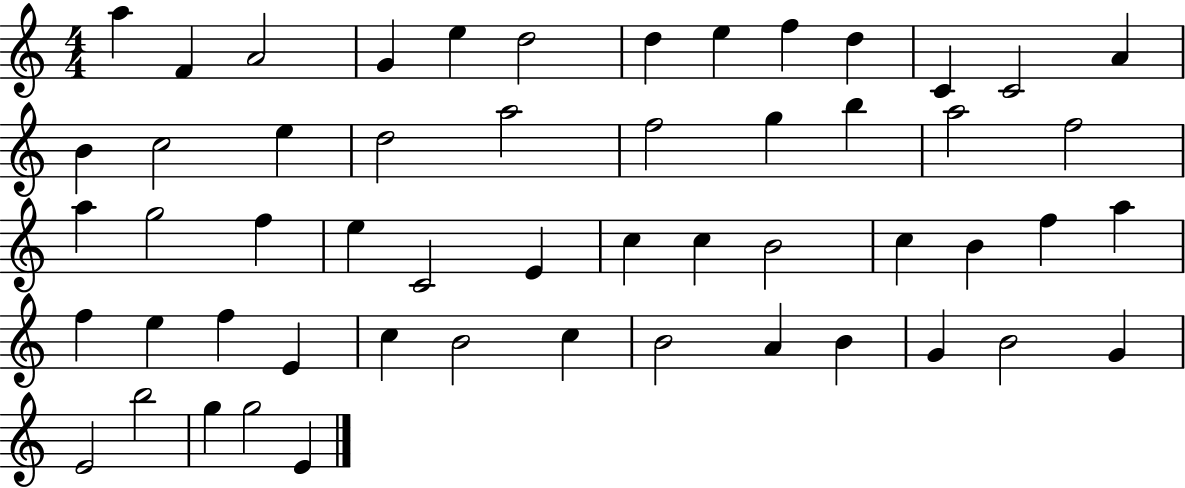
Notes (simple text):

A5/q F4/q A4/h G4/q E5/q D5/h D5/q E5/q F5/q D5/q C4/q C4/h A4/q B4/q C5/h E5/q D5/h A5/h F5/h G5/q B5/q A5/h F5/h A5/q G5/h F5/q E5/q C4/h E4/q C5/q C5/q B4/h C5/q B4/q F5/q A5/q F5/q E5/q F5/q E4/q C5/q B4/h C5/q B4/h A4/q B4/q G4/q B4/h G4/q E4/h B5/h G5/q G5/h E4/q